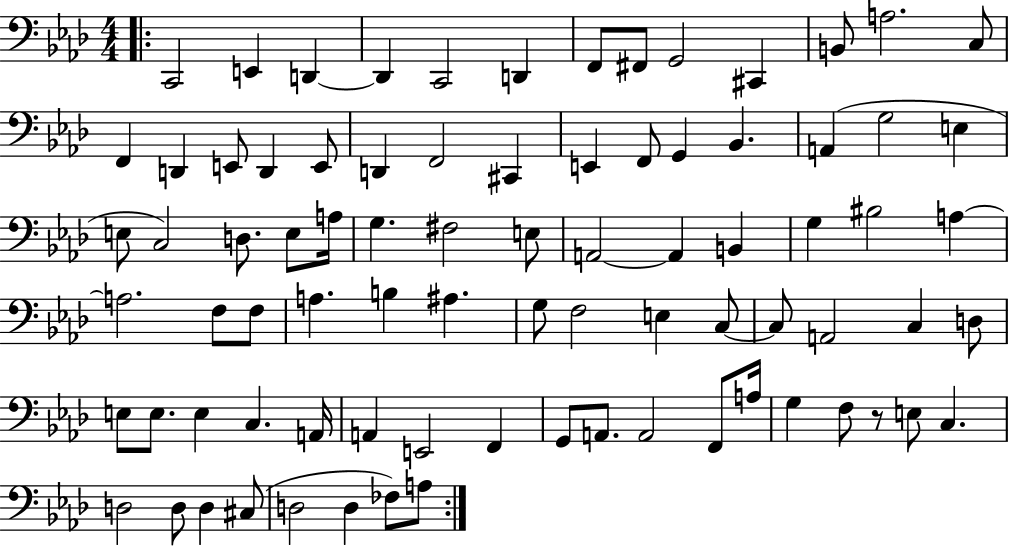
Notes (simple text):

C2/h E2/q D2/q D2/q C2/h D2/q F2/e F#2/e G2/h C#2/q B2/e A3/h. C3/e F2/q D2/q E2/e D2/q E2/e D2/q F2/h C#2/q E2/q F2/e G2/q Bb2/q. A2/q G3/h E3/q E3/e C3/h D3/e. E3/e A3/s G3/q. F#3/h E3/e A2/h A2/q B2/q G3/q B#3/h A3/q A3/h. F3/e F3/e A3/q. B3/q A#3/q. G3/e F3/h E3/q C3/e C3/e A2/h C3/q D3/e E3/e E3/e. E3/q C3/q. A2/s A2/q E2/h F2/q G2/e A2/e. A2/h F2/e A3/s G3/q F3/e R/e E3/e C3/q. D3/h D3/e D3/q C#3/e D3/h D3/q Fb3/e A3/e